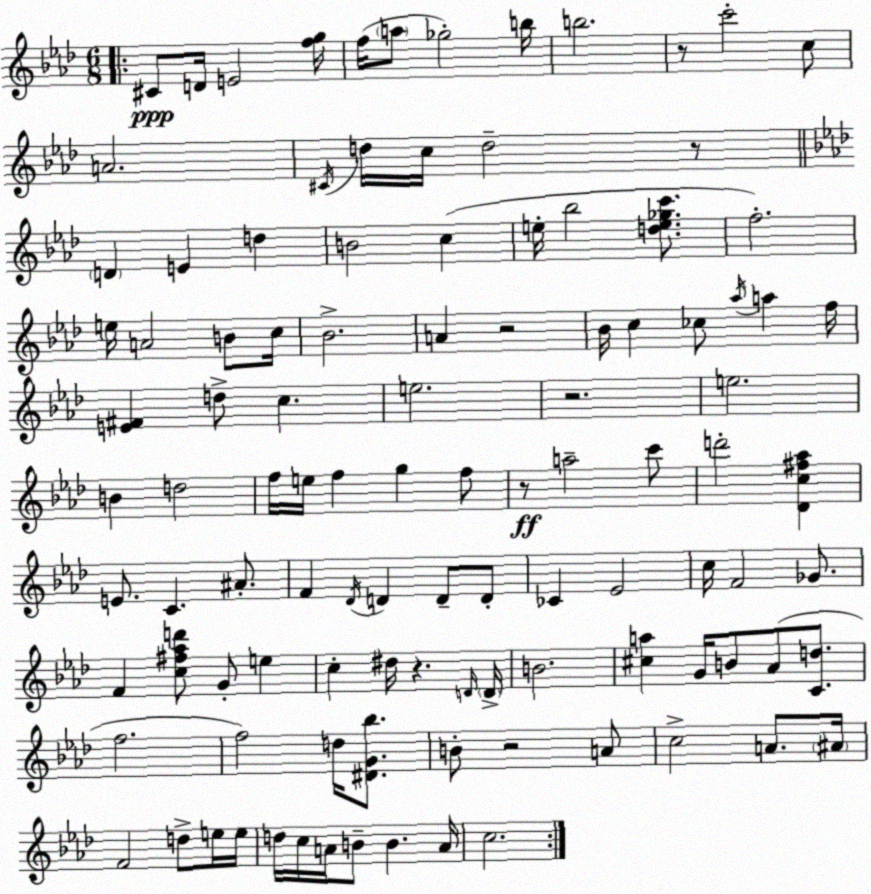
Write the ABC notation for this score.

X:1
T:
M:6/8
L:1/8
K:Ab
|: !ppp!^C =D/2 =E4 [fg]/2 | (f/2 =a ._g4) =b/2 | =b6 | z .c'4 c |
=A6 | {/^C/2} =d/2 =c/2 !tenuto!=d4 z ||
K:Fm
=D2 =E2 =d2 | =B4 (c2 | .=e/2 b4 [=d=e_gc']3/2 | .f6) |
=e/2 =A4 =B c/2 | !accent!B6 | =A2 z4 | B/2 c2 _c {/a/2} =a2 f/2 |
[=E^F]2 !accent!=d c3 | =e6 | z6 | =e6 |
=B2 =d4 | f/2 =e/2 f2 g2 f | !ff!z !tenuto!=a4 c' | .=d'4 [_Dc^fa]2 |
=E3/2 C3 .^A3/2 | F2 {/D/2} =D2 !tenuto!=D .=D | _C2 E4 | c/2 F4 _G3/2 |
F2 [c^fa=d'] .G =e2 | .c2 ^d/2 z3 {=D/2} !accent!=D/2 | =B6 | [^c=a]2 G/2 =B (_A [=C=d]3/2 |
f6 | f4) =d/2 [^DGb]3/2 | .=B z4 =A | !accent!c4 =A3/2 ^A/2 |
F4 !accent!=d =e/2 =e/2 | =d/2 c/2 =A/2 !tenuto!=B =B3 =A/2 | c6 :|